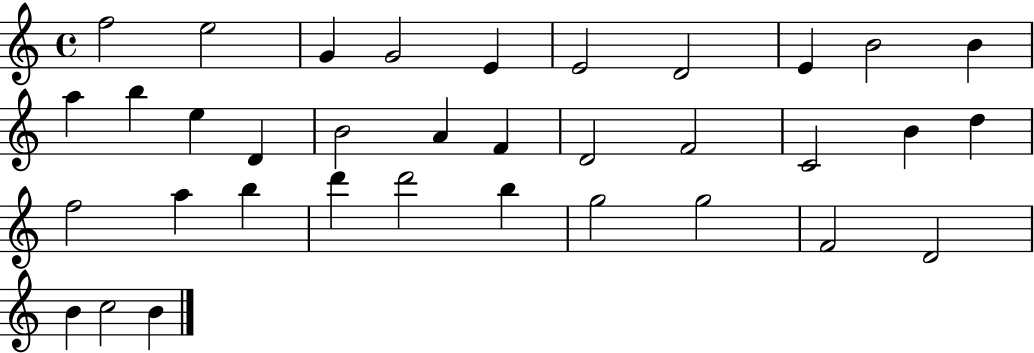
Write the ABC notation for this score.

X:1
T:
M:C
L:1/8
K:C
f4 e4 | G2 G4 E2 | E4 D4 | E2 B4 B2 |
a2 b2 e2 D2 | B4 A2 F2 | D4 F4 | C4 B2 d2 |
f4 a2 b2 | d'2 d'4 b2 | g4 g4 | F4 D4 |
B2 c4 B2 |]